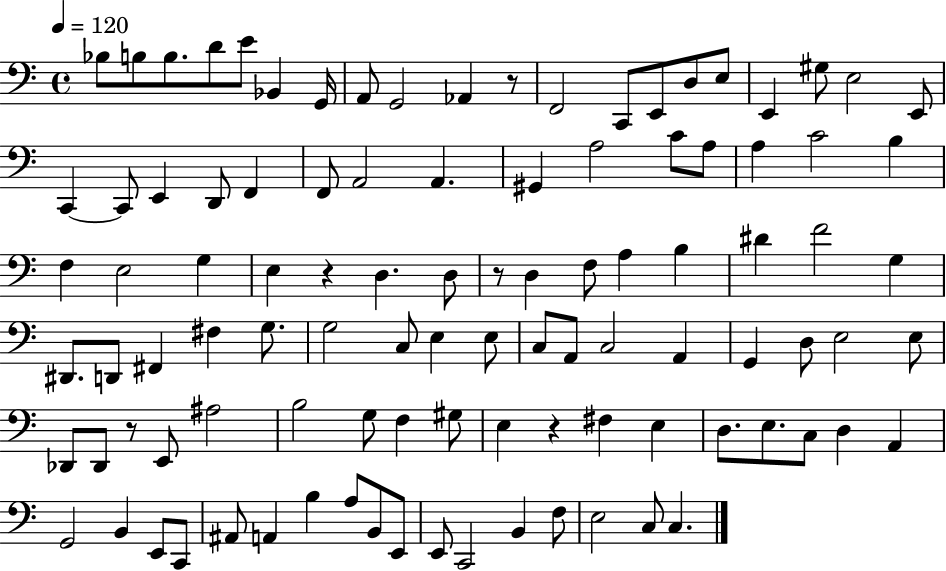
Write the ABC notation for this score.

X:1
T:
M:C
L:1/8
Q:1/4=120
K:C clef=bass
_B, =B, =B,3/2 D E _B,,2 G,,/2 | A,, G,,4 _A,,2 z | F,,4 C,, E,, D, E, | E,,2 ^G, E,4 E,, |
C,,2- C,, E,,2 D,, F,,2 | F,, A,,4 A,,3 | ^G,,2 A,4 C A, | A,2 C4 B,2 |
F,2 E,4 G,2 | E,2 z2 D,3 D, | z D,2 F, A,2 B,2 | ^D2 F4 G,2 |
^D,,3/2 =D,, ^F,,2 ^F,2 G,3/2 | G,4 C, E,2 E, | C, A,, C,4 A,,2 | G,,2 D, E,4 E, |
_D,, _D,, z E,, ^A,4 | B,4 G, F,2 ^G, | E,2 z2 ^F,2 E,2 | D,3/2 E,3/2 C, D,2 A,,2 |
G,,4 B,,2 E,, C,, | ^A,, =A,,2 B,2 =A, B,, E,, | E,, C,,4 B,,2 F, | E,4 C, C,3 |]